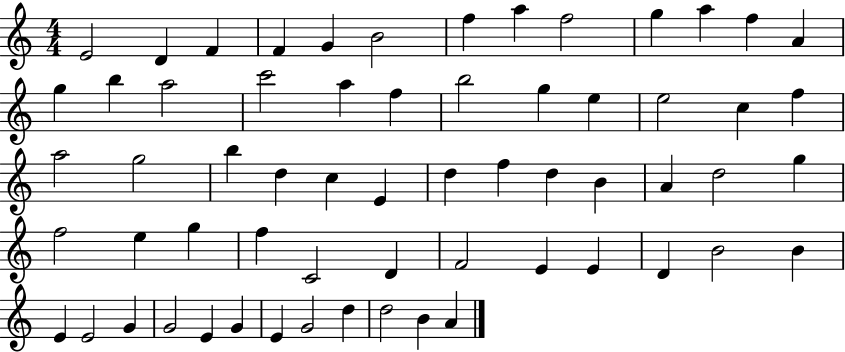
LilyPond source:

{
  \clef treble
  \numericTimeSignature
  \time 4/4
  \key c \major
  e'2 d'4 f'4 | f'4 g'4 b'2 | f''4 a''4 f''2 | g''4 a''4 f''4 a'4 | \break g''4 b''4 a''2 | c'''2 a''4 f''4 | b''2 g''4 e''4 | e''2 c''4 f''4 | \break a''2 g''2 | b''4 d''4 c''4 e'4 | d''4 f''4 d''4 b'4 | a'4 d''2 g''4 | \break f''2 e''4 g''4 | f''4 c'2 d'4 | f'2 e'4 e'4 | d'4 b'2 b'4 | \break e'4 e'2 g'4 | g'2 e'4 g'4 | e'4 g'2 d''4 | d''2 b'4 a'4 | \break \bar "|."
}